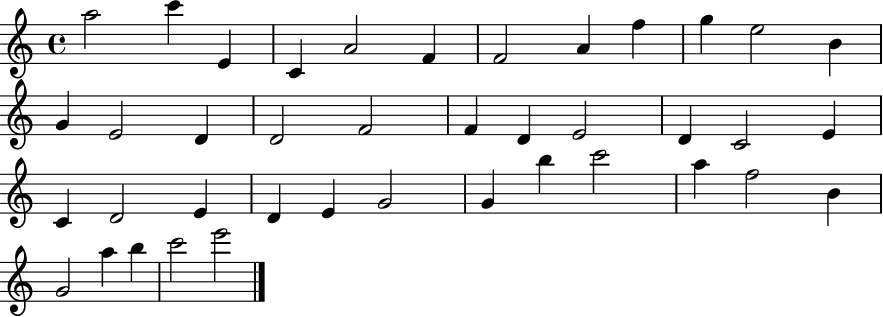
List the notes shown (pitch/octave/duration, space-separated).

A5/h C6/q E4/q C4/q A4/h F4/q F4/h A4/q F5/q G5/q E5/h B4/q G4/q E4/h D4/q D4/h F4/h F4/q D4/q E4/h D4/q C4/h E4/q C4/q D4/h E4/q D4/q E4/q G4/h G4/q B5/q C6/h A5/q F5/h B4/q G4/h A5/q B5/q C6/h E6/h